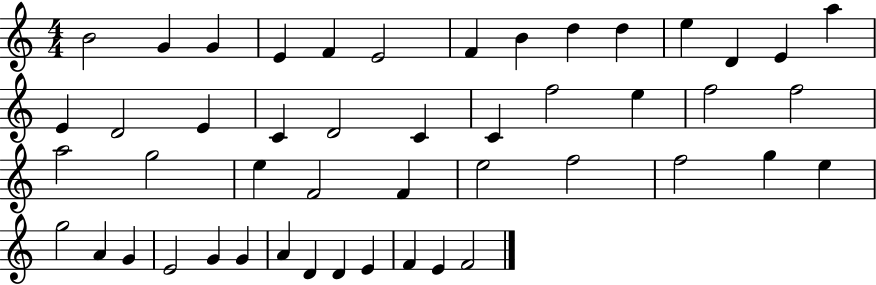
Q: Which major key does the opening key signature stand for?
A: C major